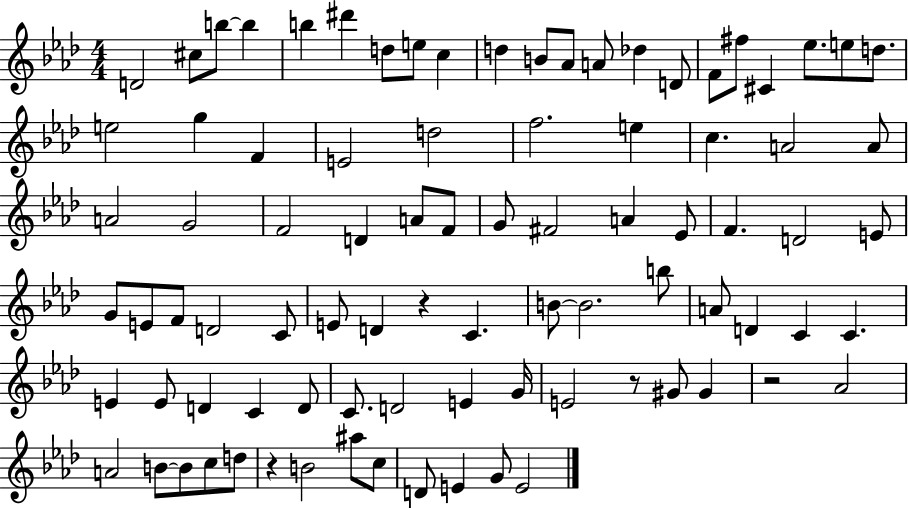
{
  \clef treble
  \numericTimeSignature
  \time 4/4
  \key aes \major
  d'2 cis''8 b''8~ b''4 | b''4 dis'''4 d''8 e''8 c''4 | d''4 b'8 aes'8 a'8 des''4 d'8 | f'8 fis''8 cis'4 ees''8. e''8 d''8. | \break e''2 g''4 f'4 | e'2 d''2 | f''2. e''4 | c''4. a'2 a'8 | \break a'2 g'2 | f'2 d'4 a'8 f'8 | g'8 fis'2 a'4 ees'8 | f'4. d'2 e'8 | \break g'8 e'8 f'8 d'2 c'8 | e'8 d'4 r4 c'4. | b'8~ b'2. b''8 | a'8 d'4 c'4 c'4. | \break e'4 e'8 d'4 c'4 d'8 | c'8. d'2 e'4 g'16 | e'2 r8 gis'8 gis'4 | r2 aes'2 | \break a'2 b'8~ b'8 c''8 d''8 | r4 b'2 ais''8 c''8 | d'8 e'4 g'8 e'2 | \bar "|."
}